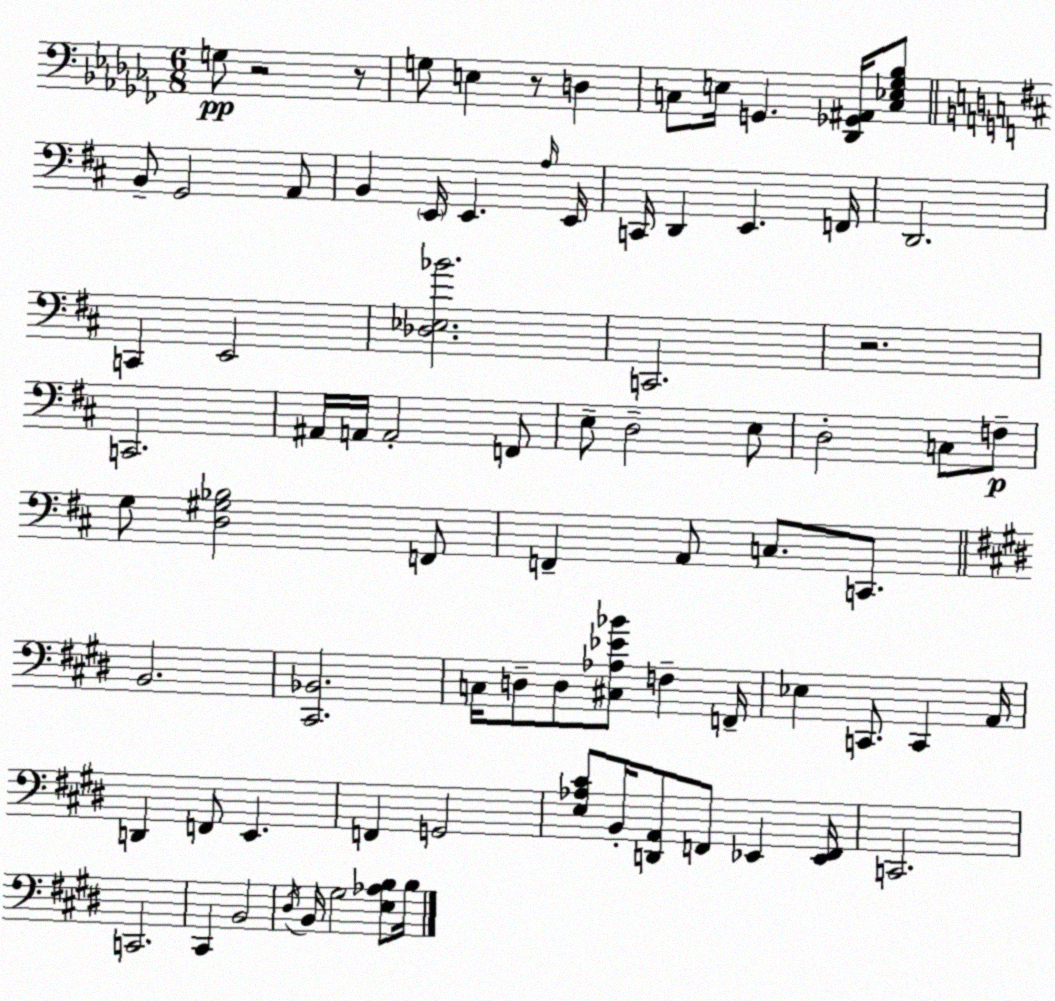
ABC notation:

X:1
T:
M:6/8
L:1/8
K:Abm clef=bass
!pp!=G, z4 z | =G, =E,2 z =D,2 | =C, =E,/2 =G,,3 [D,,_G,,^A,,]/2 [=C,_E,_G,B,] ||
K:Bm clef=bass
!tenuto!B,, G,,4 A,, | B,,2 E,,/2 E,,3 {A,/2} E,,/2 | =C,,/2 D,,2 E,,3 =F,,/2 | D,,6 |
=C,,2 E,,4 | [_D,_E,_B]6 | =C,,6 | z6 |
=C,,6 | ^A,,/2 =A,,/2 .=A,,4 =F,, | !tenuto!E, !tenuto!D,4 E, | .D,4 =C, !p!!tenuto!=F, |
G, [D,^G,_B,]4 =F,, | !tenuto!=F,,2 A,, =C,3/2 =C,,3/2 ||
K:E clef=bass
B,,6 | [C,,_B,,]6 | =C,/2 !tenuto!=D, =D, [^C,_A,_E_B] !tenuto!=F,2 !tenuto!=F,,/2 | _E,2 =C,,3/2 =C,,2 A,,/2 |
=D,,2 =F,, E,,3 | =F,,2 =G,,4 | [E,_A,C] .B,,/2 [=D,,=A,,] =F,, _E,,2 [_E,,=F,,]/2 | =C,,6 |
=C,,6 | C,,2 B,,4 | {/D,/2} B,,/2 G,4 [E,_A,B,] B,/2 |]